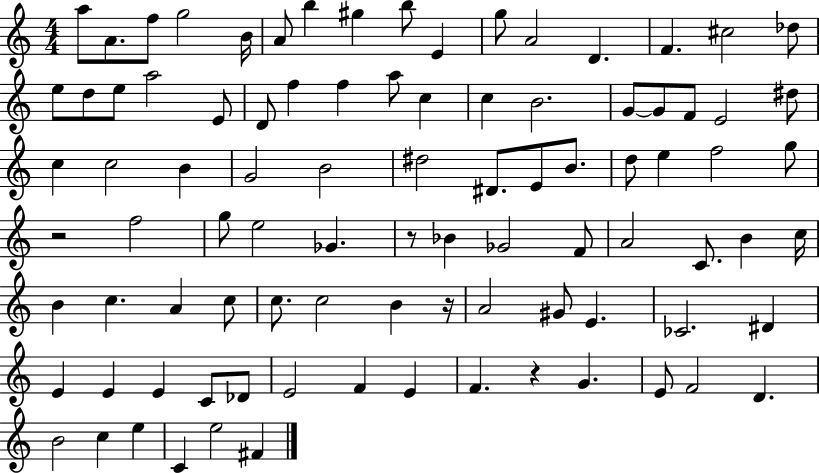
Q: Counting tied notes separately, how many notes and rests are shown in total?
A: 92